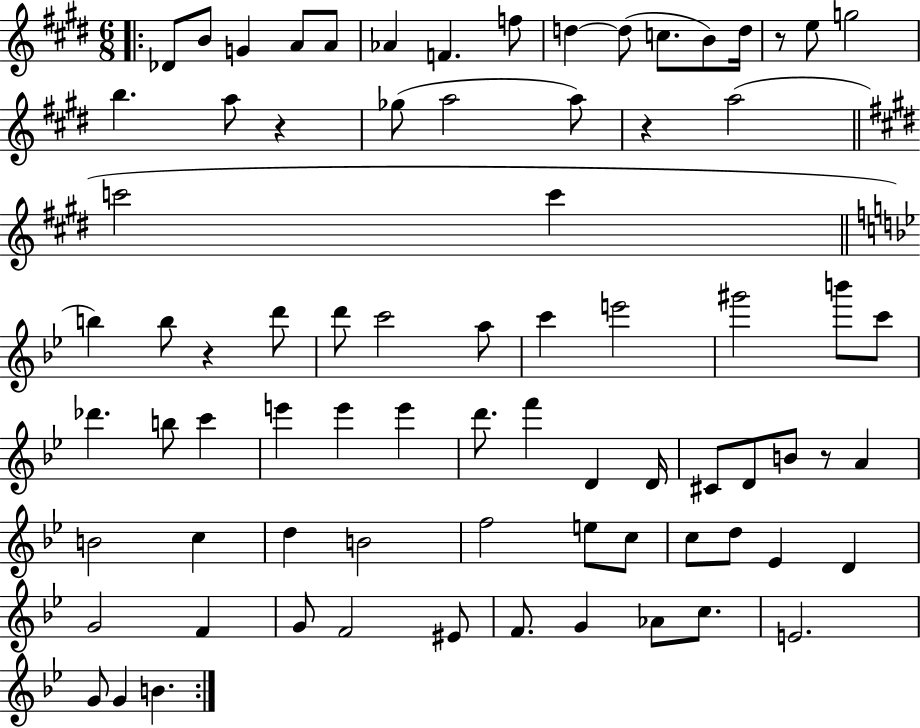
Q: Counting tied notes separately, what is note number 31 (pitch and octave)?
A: E6